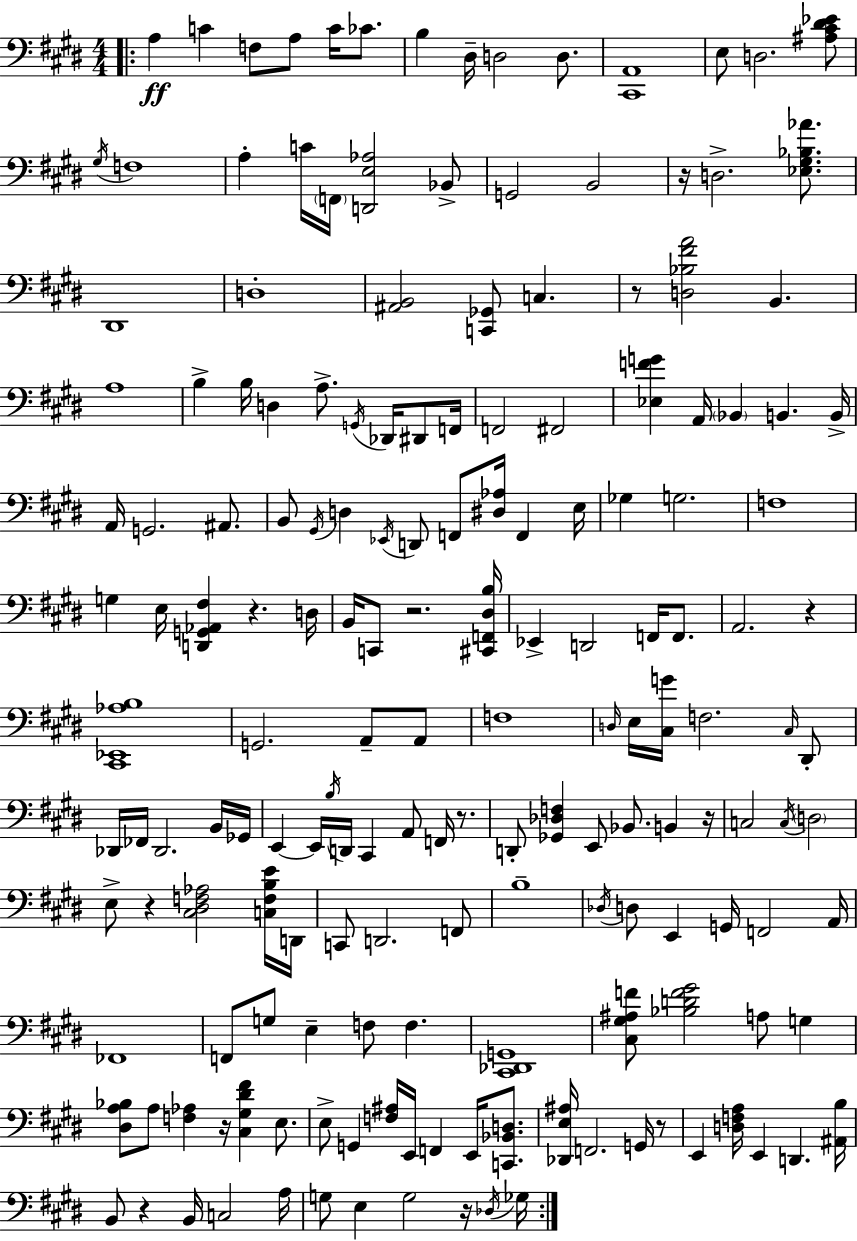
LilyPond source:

{
  \clef bass
  \numericTimeSignature
  \time 4/4
  \key e \major
  \repeat volta 2 { \bar ".|:" a4\ff c'4 f8 a8 c'16 ces'8. | b4 dis16-- d2 d8. | <cis, a,>1 | e8 d2. <ais cis' dis' ees'>8 | \break \acciaccatura { gis16 } f1 | a4-. c'16 \parenthesize f,16 <d, e aes>2 bes,8-> | g,2 b,2 | r16 d2.-> <ees gis bes aes'>8. | \break dis,1 | d1-. | <ais, b,>2 <c, ges,>8 c4. | r8 <d bes fis' a'>2 b,4. | \break a1 | b4-> b16 d4 a8.-> \acciaccatura { g,16 } des,16 dis,8 f,16 | f,2 fis,2 | <ees f' g'>4 a,16 \parenthesize bes,4 b,4. b,16-> | \break a,16 g,2. ais,8. | b,8 \acciaccatura { gis,16 } d4 \acciaccatura { ees,16 } d,8 f,8 <dis aes>16 f,4 e16 | ges4 g2. | f1 | \break g4 e16 <d, g, aes, fis>4 r4. d16 | b,16 c,8 r2. <cis, f, dis b>16 | ees,4-> d,2 f,16 f,8. | a,2. r4 | \break <cis, ees, aes b>1 | g,2. a,8-- a,8 | f1 | \grace { d16 } e16 <cis g'>16 f2. \grace { cis16 } dis,8-. | \break des,16 fes,16 des,2. b,16 ges,16 | e,4~ e,16 \acciaccatura { b16 } d,16 cis,4 a,8 f,16 r8. | d,8-. <ges, des f>4 e,8 bes,8. b,4 r16 | c2 \acciaccatura { c16 } \parenthesize d2 | \break e8-> r4 <cis dis f aes>2 <c f b e'>16 d,16 | c,8 d,2. f,8 | b1-- | \acciaccatura { des16 } d8 e,4 g,16 f,2 a,16 | \break fes,1 | f,8 g8 e4-- f8 f4. | <cis, des, g,>1 | <cis gis ais f'>8 <bes d' f' gis'>2 a8 g4 | \break <dis a bes>8 a8 <f aes>4 r16 <cis gis dis' fis'>4 e8. | e8-> g,4 <f ais>16 e,16 f,4 e,16 <c, bes, d>8. | <des, e ais>16 f,2. g,16 r8 | e,4 <d f a>16 e,4 d,4. <ais, b>16 | \break b,8 r4 b,16 c2 a16 | g8 e4 g2 r16 \acciaccatura { des16 } ges16 | }
}